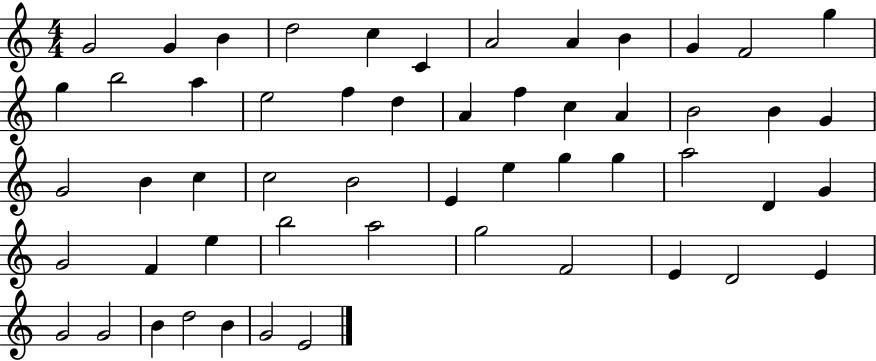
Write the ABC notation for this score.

X:1
T:
M:4/4
L:1/8
K:C
G4 G2 B2 | d4 c2 C2 | A4 A2 B2 | G2 F4 g2 |
g2 b4 a2 | e4 f2 d2 | A2 f2 c2 A2 | B4 B2 G2 |
G4 B2 c2 | c4 B4 | E2 e2 g2 g2 | a4 D2 G2 |
G4 F2 e2 | b4 a4 | g4 F4 | E2 D4 E2 |
G4 G4 | B2 d4 B2 | G4 E4 |]